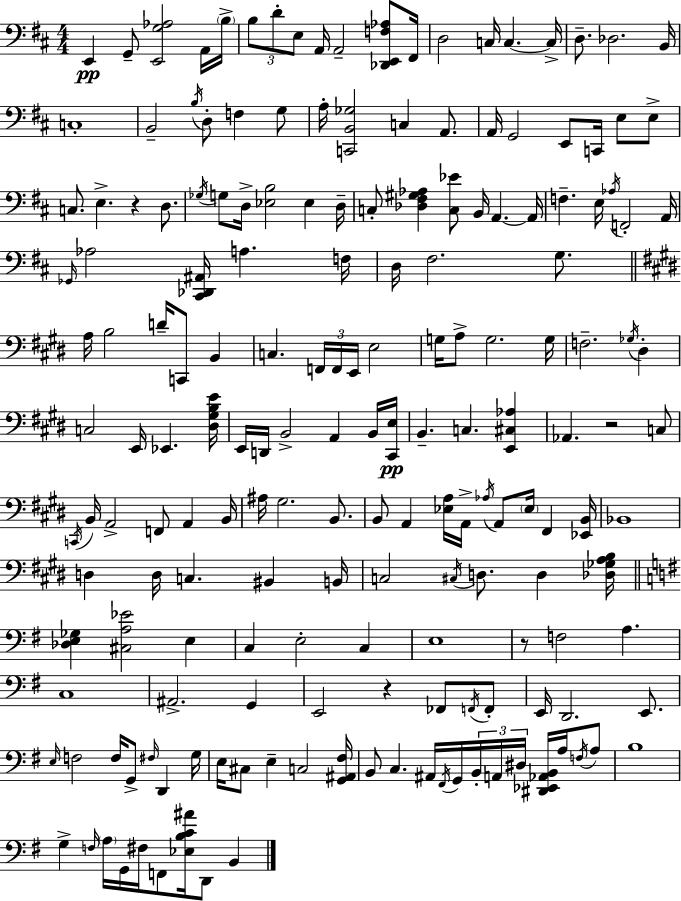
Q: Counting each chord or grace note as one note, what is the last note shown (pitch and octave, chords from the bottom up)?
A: B2